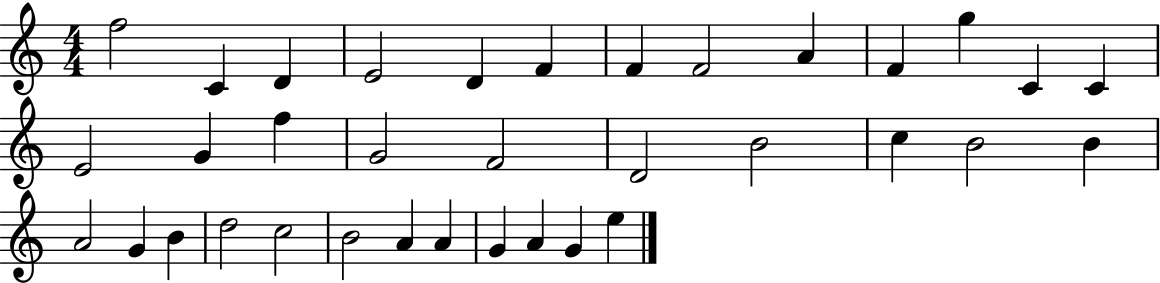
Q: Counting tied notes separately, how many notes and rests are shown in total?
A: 35